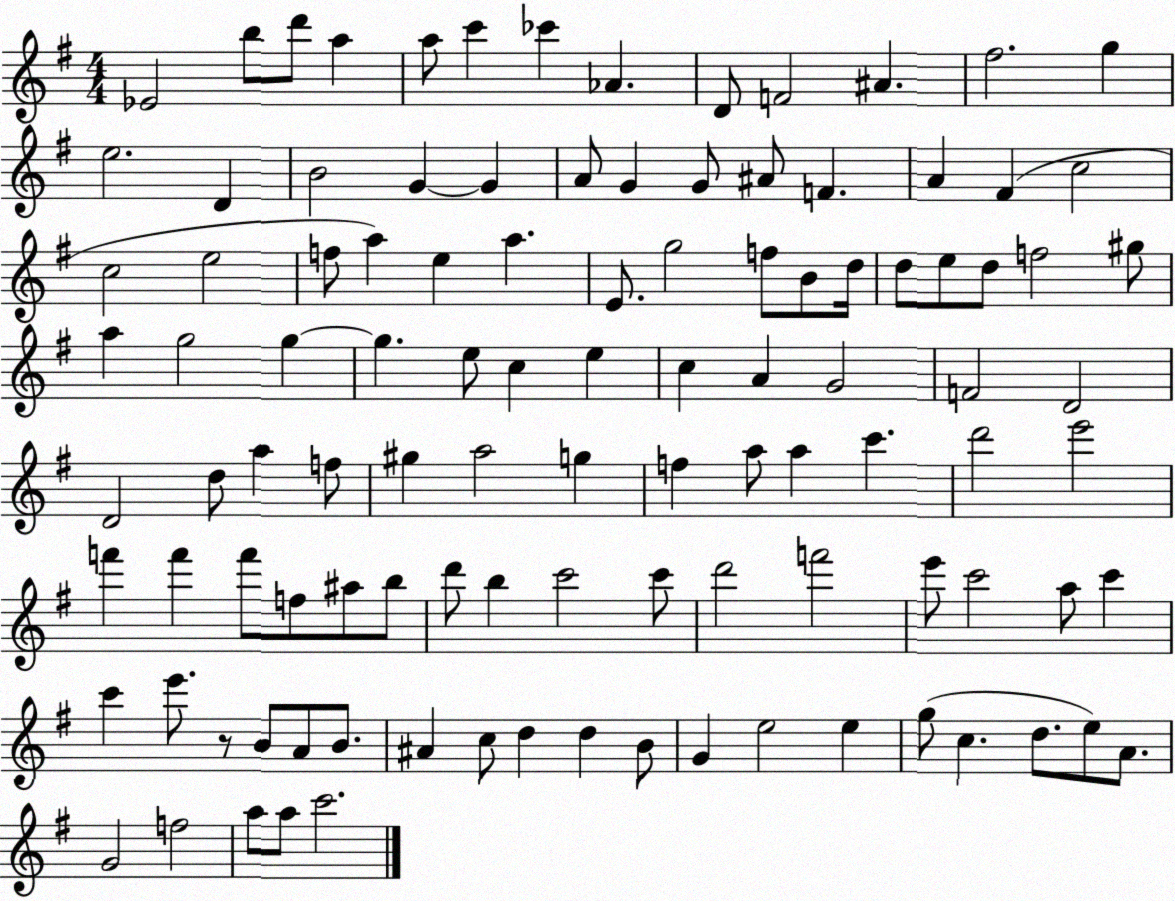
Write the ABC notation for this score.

X:1
T:
M:4/4
L:1/8
K:G
_E4 b d' a2 | a c'2 _c'2 _A3 | D =F4 ^A3 | f6 g2 |
e6 D2 | B4 G2- G2 | A G2 G ^A =F3 | A2 (F2 c4 |
c4 e4 | =f a2) e2 a3 | E3/2 g4 =f B d/2 | d e d =f4 ^g |
a2 g4 g2- | g3 e c2 e2 | c2 A2 G4 | =F4 D4 |
D4 d a2 =f | ^g2 a4 =g2 | =f2 a a2 c'3 | d'4 e'4 |
=f'2 =f'2 =f' =f ^a b | d' b2 c'4 c' | d'4 =f'4 | e' c'4 a c'2 |
c'2 e'3/2 z B A B3/2 | ^A2 c d2 d2 B | G2 e4 e2 | (g c3 d3/2 e) A3/2 |
G4 =f4 | a a c'6 |]